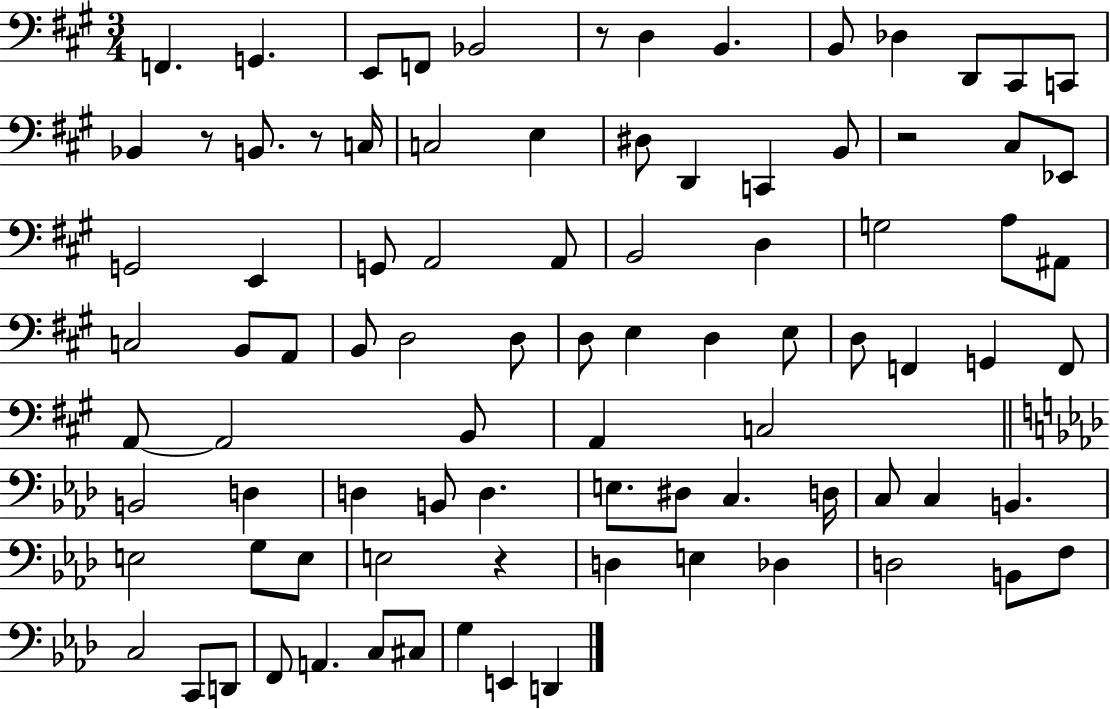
F2/q. G2/q. E2/e F2/e Bb2/h R/e D3/q B2/q. B2/e Db3/q D2/e C#2/e C2/e Bb2/q R/e B2/e. R/e C3/s C3/h E3/q D#3/e D2/q C2/q B2/e R/h C#3/e Eb2/e G2/h E2/q G2/e A2/h A2/e B2/h D3/q G3/h A3/e A#2/e C3/h B2/e A2/e B2/e D3/h D3/e D3/e E3/q D3/q E3/e D3/e F2/q G2/q F2/e A2/e A2/h B2/e A2/q C3/h B2/h D3/q D3/q B2/e D3/q. E3/e. D#3/e C3/q. D3/s C3/e C3/q B2/q. E3/h G3/e E3/e E3/h R/q D3/q E3/q Db3/q D3/h B2/e F3/e C3/h C2/e D2/e F2/e A2/q. C3/e C#3/e G3/q E2/q D2/q